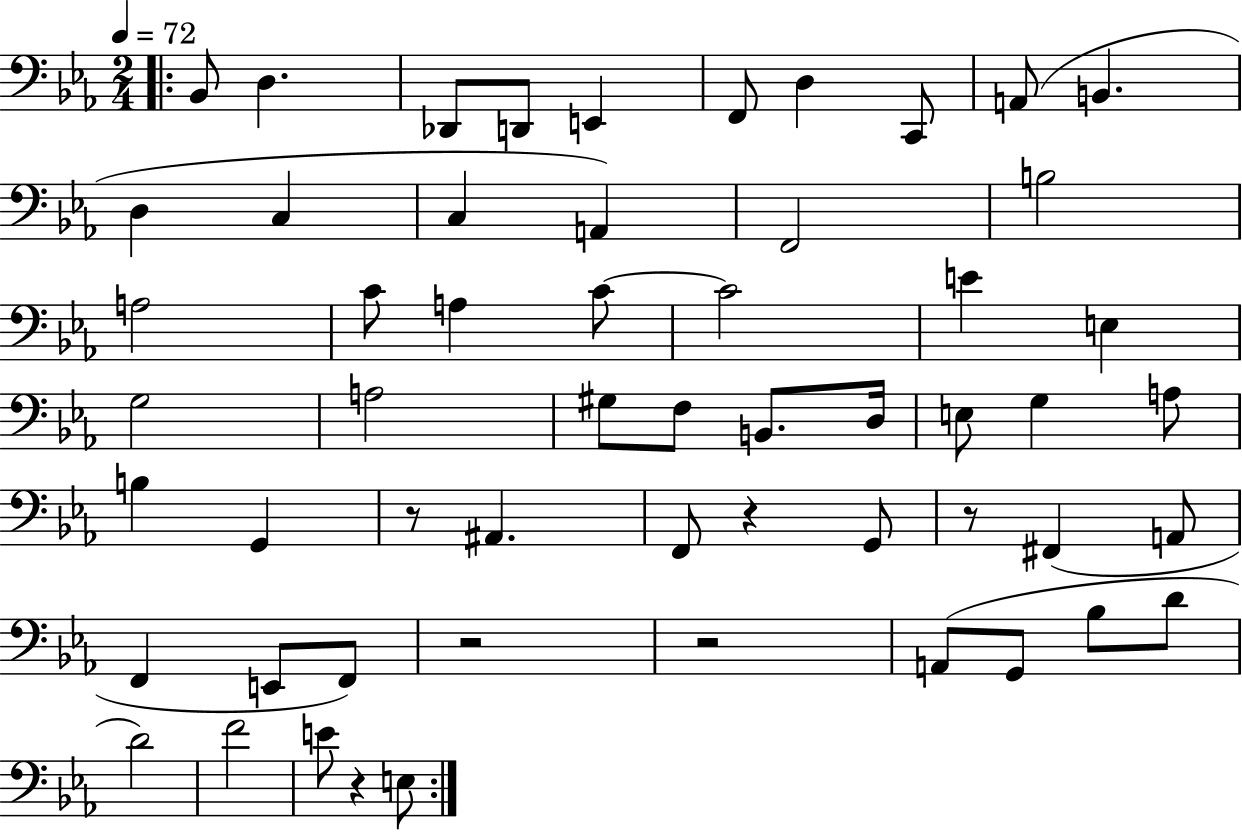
Bb2/e D3/q. Db2/e D2/e E2/q F2/e D3/q C2/e A2/e B2/q. D3/q C3/q C3/q A2/q F2/h B3/h A3/h C4/e A3/q C4/e C4/h E4/q E3/q G3/h A3/h G#3/e F3/e B2/e. D3/s E3/e G3/q A3/e B3/q G2/q R/e A#2/q. F2/e R/q G2/e R/e F#2/q A2/e F2/q E2/e F2/e R/h R/h A2/e G2/e Bb3/e D4/e D4/h F4/h E4/e R/q E3/e